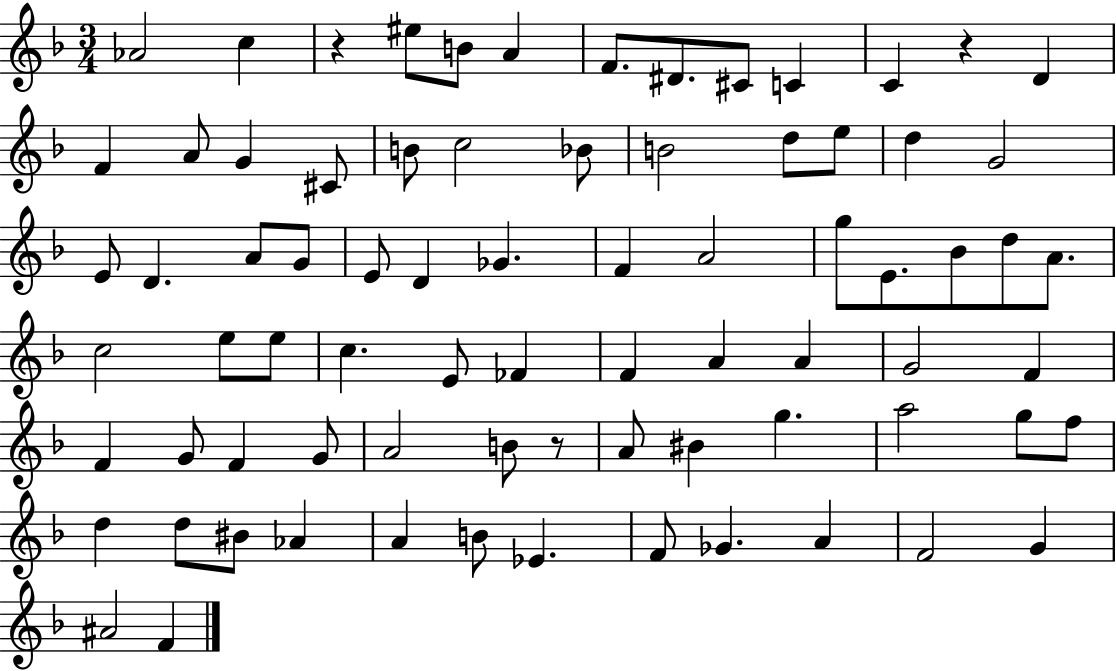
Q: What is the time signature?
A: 3/4